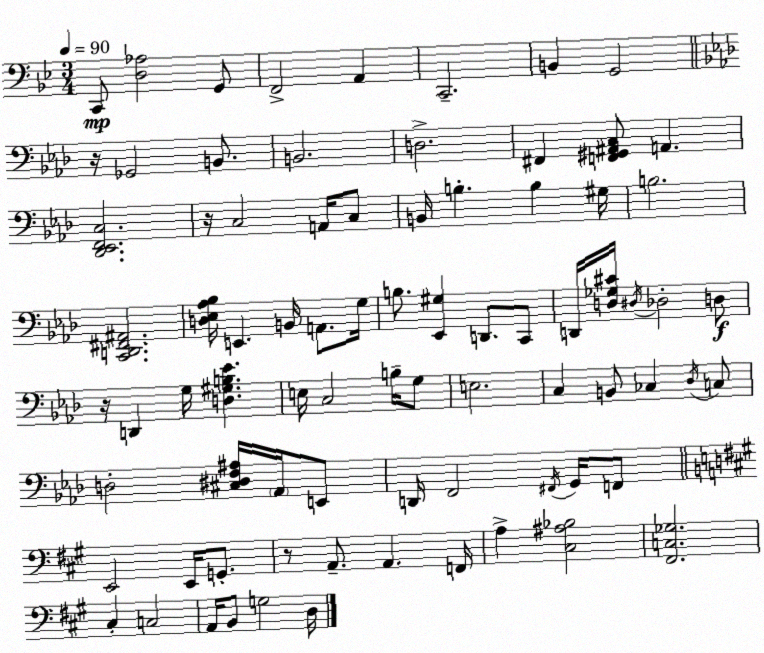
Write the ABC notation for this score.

X:1
T:
M:3/4
L:1/8
Q:1/4=90
K:Bb clef=bass
!mp!C,, [D,_A,]4 G,, | !accent!F,,4 A,,2 | !tenuto!C,,6 | =B,,2 G,,4 ||
K:Fm clef=bass
z/2 _G,,4 =B,,3/2 | =B,,6 | !accent!=D,6 | ^F,,2 [=F,,^G,,^A,,C,] =A,,3 |
[D,,E,,F,,C,]6 | z/2 C,4 =A,,/2 C, | =B,,/2 .=B,3 =B,2 ^G,/2 | =B,6 |
[C,,=D,,^F,,^A,,]6 | [=D,E,A,B,]/2 =E,,3 =B,,/2 =A,,3/2 G,/2 | =B,3/2 [E,,^G,]2 =D,,3/2 C,, | =D,,/2 [=D,_G,^C]/2 {/^D,/2} ._D,4 !f!=D, |
z/2 =D,,2 G,/2 [=D,^G,=B,E]3 | =E,/2 C,4 !tenuto!=B,/2 G, | =E,6 | C,2 =B,, _C,2 {/D,/2} =C, |
.=D,4 [^C,^D,F,^A,]/2 _A,,/2 =E,, | =D,,/2 F,,4 {/^F,,/2} G,,/2 =F,, ||
K:A clef=bass
E,,4 E,,/2 .=G,,3/2 | z !tenuto!A,,3/2 A,,3 =F,,/2 | !accent!A,2 [C,^A,_B,]4 | [F,,=C,_G,]6 |
.C,2 =C,4 | A,,/2 B,, =G,4 D,/2 |]